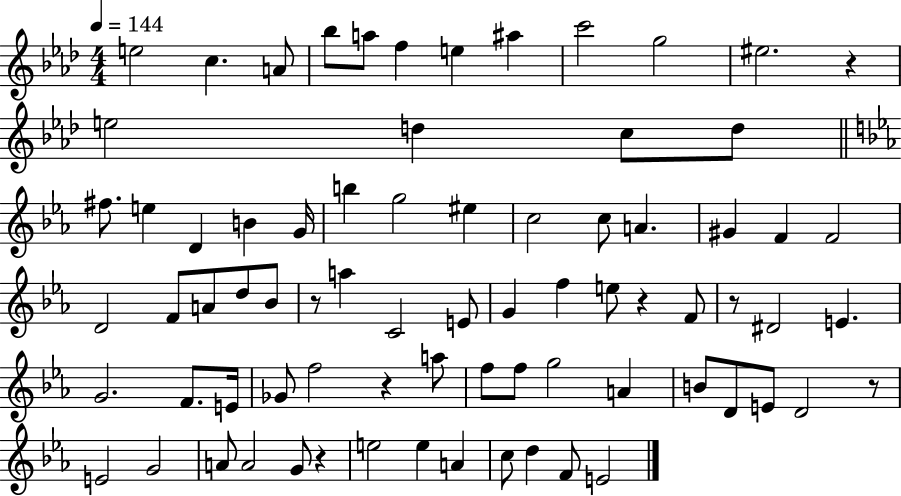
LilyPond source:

{
  \clef treble
  \numericTimeSignature
  \time 4/4
  \key aes \major
  \tempo 4 = 144
  e''2 c''4. a'8 | bes''8 a''8 f''4 e''4 ais''4 | c'''2 g''2 | eis''2. r4 | \break e''2 d''4 c''8 d''8 | \bar "||" \break \key ees \major fis''8. e''4 d'4 b'4 g'16 | b''4 g''2 eis''4 | c''2 c''8 a'4. | gis'4 f'4 f'2 | \break d'2 f'8 a'8 d''8 bes'8 | r8 a''4 c'2 e'8 | g'4 f''4 e''8 r4 f'8 | r8 dis'2 e'4. | \break g'2. f'8. e'16 | ges'8 f''2 r4 a''8 | f''8 f''8 g''2 a'4 | b'8 d'8 e'8 d'2 r8 | \break e'2 g'2 | a'8 a'2 g'8 r4 | e''2 e''4 a'4 | c''8 d''4 f'8 e'2 | \break \bar "|."
}